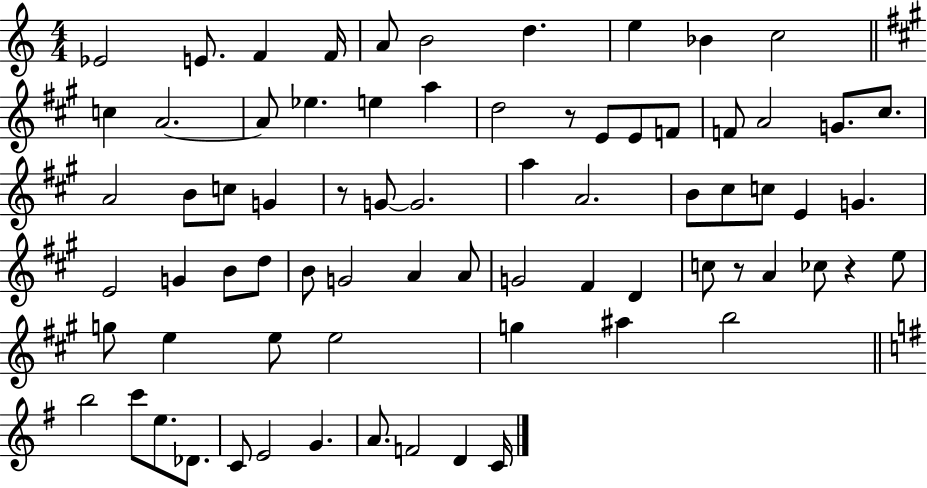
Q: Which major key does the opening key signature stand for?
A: C major